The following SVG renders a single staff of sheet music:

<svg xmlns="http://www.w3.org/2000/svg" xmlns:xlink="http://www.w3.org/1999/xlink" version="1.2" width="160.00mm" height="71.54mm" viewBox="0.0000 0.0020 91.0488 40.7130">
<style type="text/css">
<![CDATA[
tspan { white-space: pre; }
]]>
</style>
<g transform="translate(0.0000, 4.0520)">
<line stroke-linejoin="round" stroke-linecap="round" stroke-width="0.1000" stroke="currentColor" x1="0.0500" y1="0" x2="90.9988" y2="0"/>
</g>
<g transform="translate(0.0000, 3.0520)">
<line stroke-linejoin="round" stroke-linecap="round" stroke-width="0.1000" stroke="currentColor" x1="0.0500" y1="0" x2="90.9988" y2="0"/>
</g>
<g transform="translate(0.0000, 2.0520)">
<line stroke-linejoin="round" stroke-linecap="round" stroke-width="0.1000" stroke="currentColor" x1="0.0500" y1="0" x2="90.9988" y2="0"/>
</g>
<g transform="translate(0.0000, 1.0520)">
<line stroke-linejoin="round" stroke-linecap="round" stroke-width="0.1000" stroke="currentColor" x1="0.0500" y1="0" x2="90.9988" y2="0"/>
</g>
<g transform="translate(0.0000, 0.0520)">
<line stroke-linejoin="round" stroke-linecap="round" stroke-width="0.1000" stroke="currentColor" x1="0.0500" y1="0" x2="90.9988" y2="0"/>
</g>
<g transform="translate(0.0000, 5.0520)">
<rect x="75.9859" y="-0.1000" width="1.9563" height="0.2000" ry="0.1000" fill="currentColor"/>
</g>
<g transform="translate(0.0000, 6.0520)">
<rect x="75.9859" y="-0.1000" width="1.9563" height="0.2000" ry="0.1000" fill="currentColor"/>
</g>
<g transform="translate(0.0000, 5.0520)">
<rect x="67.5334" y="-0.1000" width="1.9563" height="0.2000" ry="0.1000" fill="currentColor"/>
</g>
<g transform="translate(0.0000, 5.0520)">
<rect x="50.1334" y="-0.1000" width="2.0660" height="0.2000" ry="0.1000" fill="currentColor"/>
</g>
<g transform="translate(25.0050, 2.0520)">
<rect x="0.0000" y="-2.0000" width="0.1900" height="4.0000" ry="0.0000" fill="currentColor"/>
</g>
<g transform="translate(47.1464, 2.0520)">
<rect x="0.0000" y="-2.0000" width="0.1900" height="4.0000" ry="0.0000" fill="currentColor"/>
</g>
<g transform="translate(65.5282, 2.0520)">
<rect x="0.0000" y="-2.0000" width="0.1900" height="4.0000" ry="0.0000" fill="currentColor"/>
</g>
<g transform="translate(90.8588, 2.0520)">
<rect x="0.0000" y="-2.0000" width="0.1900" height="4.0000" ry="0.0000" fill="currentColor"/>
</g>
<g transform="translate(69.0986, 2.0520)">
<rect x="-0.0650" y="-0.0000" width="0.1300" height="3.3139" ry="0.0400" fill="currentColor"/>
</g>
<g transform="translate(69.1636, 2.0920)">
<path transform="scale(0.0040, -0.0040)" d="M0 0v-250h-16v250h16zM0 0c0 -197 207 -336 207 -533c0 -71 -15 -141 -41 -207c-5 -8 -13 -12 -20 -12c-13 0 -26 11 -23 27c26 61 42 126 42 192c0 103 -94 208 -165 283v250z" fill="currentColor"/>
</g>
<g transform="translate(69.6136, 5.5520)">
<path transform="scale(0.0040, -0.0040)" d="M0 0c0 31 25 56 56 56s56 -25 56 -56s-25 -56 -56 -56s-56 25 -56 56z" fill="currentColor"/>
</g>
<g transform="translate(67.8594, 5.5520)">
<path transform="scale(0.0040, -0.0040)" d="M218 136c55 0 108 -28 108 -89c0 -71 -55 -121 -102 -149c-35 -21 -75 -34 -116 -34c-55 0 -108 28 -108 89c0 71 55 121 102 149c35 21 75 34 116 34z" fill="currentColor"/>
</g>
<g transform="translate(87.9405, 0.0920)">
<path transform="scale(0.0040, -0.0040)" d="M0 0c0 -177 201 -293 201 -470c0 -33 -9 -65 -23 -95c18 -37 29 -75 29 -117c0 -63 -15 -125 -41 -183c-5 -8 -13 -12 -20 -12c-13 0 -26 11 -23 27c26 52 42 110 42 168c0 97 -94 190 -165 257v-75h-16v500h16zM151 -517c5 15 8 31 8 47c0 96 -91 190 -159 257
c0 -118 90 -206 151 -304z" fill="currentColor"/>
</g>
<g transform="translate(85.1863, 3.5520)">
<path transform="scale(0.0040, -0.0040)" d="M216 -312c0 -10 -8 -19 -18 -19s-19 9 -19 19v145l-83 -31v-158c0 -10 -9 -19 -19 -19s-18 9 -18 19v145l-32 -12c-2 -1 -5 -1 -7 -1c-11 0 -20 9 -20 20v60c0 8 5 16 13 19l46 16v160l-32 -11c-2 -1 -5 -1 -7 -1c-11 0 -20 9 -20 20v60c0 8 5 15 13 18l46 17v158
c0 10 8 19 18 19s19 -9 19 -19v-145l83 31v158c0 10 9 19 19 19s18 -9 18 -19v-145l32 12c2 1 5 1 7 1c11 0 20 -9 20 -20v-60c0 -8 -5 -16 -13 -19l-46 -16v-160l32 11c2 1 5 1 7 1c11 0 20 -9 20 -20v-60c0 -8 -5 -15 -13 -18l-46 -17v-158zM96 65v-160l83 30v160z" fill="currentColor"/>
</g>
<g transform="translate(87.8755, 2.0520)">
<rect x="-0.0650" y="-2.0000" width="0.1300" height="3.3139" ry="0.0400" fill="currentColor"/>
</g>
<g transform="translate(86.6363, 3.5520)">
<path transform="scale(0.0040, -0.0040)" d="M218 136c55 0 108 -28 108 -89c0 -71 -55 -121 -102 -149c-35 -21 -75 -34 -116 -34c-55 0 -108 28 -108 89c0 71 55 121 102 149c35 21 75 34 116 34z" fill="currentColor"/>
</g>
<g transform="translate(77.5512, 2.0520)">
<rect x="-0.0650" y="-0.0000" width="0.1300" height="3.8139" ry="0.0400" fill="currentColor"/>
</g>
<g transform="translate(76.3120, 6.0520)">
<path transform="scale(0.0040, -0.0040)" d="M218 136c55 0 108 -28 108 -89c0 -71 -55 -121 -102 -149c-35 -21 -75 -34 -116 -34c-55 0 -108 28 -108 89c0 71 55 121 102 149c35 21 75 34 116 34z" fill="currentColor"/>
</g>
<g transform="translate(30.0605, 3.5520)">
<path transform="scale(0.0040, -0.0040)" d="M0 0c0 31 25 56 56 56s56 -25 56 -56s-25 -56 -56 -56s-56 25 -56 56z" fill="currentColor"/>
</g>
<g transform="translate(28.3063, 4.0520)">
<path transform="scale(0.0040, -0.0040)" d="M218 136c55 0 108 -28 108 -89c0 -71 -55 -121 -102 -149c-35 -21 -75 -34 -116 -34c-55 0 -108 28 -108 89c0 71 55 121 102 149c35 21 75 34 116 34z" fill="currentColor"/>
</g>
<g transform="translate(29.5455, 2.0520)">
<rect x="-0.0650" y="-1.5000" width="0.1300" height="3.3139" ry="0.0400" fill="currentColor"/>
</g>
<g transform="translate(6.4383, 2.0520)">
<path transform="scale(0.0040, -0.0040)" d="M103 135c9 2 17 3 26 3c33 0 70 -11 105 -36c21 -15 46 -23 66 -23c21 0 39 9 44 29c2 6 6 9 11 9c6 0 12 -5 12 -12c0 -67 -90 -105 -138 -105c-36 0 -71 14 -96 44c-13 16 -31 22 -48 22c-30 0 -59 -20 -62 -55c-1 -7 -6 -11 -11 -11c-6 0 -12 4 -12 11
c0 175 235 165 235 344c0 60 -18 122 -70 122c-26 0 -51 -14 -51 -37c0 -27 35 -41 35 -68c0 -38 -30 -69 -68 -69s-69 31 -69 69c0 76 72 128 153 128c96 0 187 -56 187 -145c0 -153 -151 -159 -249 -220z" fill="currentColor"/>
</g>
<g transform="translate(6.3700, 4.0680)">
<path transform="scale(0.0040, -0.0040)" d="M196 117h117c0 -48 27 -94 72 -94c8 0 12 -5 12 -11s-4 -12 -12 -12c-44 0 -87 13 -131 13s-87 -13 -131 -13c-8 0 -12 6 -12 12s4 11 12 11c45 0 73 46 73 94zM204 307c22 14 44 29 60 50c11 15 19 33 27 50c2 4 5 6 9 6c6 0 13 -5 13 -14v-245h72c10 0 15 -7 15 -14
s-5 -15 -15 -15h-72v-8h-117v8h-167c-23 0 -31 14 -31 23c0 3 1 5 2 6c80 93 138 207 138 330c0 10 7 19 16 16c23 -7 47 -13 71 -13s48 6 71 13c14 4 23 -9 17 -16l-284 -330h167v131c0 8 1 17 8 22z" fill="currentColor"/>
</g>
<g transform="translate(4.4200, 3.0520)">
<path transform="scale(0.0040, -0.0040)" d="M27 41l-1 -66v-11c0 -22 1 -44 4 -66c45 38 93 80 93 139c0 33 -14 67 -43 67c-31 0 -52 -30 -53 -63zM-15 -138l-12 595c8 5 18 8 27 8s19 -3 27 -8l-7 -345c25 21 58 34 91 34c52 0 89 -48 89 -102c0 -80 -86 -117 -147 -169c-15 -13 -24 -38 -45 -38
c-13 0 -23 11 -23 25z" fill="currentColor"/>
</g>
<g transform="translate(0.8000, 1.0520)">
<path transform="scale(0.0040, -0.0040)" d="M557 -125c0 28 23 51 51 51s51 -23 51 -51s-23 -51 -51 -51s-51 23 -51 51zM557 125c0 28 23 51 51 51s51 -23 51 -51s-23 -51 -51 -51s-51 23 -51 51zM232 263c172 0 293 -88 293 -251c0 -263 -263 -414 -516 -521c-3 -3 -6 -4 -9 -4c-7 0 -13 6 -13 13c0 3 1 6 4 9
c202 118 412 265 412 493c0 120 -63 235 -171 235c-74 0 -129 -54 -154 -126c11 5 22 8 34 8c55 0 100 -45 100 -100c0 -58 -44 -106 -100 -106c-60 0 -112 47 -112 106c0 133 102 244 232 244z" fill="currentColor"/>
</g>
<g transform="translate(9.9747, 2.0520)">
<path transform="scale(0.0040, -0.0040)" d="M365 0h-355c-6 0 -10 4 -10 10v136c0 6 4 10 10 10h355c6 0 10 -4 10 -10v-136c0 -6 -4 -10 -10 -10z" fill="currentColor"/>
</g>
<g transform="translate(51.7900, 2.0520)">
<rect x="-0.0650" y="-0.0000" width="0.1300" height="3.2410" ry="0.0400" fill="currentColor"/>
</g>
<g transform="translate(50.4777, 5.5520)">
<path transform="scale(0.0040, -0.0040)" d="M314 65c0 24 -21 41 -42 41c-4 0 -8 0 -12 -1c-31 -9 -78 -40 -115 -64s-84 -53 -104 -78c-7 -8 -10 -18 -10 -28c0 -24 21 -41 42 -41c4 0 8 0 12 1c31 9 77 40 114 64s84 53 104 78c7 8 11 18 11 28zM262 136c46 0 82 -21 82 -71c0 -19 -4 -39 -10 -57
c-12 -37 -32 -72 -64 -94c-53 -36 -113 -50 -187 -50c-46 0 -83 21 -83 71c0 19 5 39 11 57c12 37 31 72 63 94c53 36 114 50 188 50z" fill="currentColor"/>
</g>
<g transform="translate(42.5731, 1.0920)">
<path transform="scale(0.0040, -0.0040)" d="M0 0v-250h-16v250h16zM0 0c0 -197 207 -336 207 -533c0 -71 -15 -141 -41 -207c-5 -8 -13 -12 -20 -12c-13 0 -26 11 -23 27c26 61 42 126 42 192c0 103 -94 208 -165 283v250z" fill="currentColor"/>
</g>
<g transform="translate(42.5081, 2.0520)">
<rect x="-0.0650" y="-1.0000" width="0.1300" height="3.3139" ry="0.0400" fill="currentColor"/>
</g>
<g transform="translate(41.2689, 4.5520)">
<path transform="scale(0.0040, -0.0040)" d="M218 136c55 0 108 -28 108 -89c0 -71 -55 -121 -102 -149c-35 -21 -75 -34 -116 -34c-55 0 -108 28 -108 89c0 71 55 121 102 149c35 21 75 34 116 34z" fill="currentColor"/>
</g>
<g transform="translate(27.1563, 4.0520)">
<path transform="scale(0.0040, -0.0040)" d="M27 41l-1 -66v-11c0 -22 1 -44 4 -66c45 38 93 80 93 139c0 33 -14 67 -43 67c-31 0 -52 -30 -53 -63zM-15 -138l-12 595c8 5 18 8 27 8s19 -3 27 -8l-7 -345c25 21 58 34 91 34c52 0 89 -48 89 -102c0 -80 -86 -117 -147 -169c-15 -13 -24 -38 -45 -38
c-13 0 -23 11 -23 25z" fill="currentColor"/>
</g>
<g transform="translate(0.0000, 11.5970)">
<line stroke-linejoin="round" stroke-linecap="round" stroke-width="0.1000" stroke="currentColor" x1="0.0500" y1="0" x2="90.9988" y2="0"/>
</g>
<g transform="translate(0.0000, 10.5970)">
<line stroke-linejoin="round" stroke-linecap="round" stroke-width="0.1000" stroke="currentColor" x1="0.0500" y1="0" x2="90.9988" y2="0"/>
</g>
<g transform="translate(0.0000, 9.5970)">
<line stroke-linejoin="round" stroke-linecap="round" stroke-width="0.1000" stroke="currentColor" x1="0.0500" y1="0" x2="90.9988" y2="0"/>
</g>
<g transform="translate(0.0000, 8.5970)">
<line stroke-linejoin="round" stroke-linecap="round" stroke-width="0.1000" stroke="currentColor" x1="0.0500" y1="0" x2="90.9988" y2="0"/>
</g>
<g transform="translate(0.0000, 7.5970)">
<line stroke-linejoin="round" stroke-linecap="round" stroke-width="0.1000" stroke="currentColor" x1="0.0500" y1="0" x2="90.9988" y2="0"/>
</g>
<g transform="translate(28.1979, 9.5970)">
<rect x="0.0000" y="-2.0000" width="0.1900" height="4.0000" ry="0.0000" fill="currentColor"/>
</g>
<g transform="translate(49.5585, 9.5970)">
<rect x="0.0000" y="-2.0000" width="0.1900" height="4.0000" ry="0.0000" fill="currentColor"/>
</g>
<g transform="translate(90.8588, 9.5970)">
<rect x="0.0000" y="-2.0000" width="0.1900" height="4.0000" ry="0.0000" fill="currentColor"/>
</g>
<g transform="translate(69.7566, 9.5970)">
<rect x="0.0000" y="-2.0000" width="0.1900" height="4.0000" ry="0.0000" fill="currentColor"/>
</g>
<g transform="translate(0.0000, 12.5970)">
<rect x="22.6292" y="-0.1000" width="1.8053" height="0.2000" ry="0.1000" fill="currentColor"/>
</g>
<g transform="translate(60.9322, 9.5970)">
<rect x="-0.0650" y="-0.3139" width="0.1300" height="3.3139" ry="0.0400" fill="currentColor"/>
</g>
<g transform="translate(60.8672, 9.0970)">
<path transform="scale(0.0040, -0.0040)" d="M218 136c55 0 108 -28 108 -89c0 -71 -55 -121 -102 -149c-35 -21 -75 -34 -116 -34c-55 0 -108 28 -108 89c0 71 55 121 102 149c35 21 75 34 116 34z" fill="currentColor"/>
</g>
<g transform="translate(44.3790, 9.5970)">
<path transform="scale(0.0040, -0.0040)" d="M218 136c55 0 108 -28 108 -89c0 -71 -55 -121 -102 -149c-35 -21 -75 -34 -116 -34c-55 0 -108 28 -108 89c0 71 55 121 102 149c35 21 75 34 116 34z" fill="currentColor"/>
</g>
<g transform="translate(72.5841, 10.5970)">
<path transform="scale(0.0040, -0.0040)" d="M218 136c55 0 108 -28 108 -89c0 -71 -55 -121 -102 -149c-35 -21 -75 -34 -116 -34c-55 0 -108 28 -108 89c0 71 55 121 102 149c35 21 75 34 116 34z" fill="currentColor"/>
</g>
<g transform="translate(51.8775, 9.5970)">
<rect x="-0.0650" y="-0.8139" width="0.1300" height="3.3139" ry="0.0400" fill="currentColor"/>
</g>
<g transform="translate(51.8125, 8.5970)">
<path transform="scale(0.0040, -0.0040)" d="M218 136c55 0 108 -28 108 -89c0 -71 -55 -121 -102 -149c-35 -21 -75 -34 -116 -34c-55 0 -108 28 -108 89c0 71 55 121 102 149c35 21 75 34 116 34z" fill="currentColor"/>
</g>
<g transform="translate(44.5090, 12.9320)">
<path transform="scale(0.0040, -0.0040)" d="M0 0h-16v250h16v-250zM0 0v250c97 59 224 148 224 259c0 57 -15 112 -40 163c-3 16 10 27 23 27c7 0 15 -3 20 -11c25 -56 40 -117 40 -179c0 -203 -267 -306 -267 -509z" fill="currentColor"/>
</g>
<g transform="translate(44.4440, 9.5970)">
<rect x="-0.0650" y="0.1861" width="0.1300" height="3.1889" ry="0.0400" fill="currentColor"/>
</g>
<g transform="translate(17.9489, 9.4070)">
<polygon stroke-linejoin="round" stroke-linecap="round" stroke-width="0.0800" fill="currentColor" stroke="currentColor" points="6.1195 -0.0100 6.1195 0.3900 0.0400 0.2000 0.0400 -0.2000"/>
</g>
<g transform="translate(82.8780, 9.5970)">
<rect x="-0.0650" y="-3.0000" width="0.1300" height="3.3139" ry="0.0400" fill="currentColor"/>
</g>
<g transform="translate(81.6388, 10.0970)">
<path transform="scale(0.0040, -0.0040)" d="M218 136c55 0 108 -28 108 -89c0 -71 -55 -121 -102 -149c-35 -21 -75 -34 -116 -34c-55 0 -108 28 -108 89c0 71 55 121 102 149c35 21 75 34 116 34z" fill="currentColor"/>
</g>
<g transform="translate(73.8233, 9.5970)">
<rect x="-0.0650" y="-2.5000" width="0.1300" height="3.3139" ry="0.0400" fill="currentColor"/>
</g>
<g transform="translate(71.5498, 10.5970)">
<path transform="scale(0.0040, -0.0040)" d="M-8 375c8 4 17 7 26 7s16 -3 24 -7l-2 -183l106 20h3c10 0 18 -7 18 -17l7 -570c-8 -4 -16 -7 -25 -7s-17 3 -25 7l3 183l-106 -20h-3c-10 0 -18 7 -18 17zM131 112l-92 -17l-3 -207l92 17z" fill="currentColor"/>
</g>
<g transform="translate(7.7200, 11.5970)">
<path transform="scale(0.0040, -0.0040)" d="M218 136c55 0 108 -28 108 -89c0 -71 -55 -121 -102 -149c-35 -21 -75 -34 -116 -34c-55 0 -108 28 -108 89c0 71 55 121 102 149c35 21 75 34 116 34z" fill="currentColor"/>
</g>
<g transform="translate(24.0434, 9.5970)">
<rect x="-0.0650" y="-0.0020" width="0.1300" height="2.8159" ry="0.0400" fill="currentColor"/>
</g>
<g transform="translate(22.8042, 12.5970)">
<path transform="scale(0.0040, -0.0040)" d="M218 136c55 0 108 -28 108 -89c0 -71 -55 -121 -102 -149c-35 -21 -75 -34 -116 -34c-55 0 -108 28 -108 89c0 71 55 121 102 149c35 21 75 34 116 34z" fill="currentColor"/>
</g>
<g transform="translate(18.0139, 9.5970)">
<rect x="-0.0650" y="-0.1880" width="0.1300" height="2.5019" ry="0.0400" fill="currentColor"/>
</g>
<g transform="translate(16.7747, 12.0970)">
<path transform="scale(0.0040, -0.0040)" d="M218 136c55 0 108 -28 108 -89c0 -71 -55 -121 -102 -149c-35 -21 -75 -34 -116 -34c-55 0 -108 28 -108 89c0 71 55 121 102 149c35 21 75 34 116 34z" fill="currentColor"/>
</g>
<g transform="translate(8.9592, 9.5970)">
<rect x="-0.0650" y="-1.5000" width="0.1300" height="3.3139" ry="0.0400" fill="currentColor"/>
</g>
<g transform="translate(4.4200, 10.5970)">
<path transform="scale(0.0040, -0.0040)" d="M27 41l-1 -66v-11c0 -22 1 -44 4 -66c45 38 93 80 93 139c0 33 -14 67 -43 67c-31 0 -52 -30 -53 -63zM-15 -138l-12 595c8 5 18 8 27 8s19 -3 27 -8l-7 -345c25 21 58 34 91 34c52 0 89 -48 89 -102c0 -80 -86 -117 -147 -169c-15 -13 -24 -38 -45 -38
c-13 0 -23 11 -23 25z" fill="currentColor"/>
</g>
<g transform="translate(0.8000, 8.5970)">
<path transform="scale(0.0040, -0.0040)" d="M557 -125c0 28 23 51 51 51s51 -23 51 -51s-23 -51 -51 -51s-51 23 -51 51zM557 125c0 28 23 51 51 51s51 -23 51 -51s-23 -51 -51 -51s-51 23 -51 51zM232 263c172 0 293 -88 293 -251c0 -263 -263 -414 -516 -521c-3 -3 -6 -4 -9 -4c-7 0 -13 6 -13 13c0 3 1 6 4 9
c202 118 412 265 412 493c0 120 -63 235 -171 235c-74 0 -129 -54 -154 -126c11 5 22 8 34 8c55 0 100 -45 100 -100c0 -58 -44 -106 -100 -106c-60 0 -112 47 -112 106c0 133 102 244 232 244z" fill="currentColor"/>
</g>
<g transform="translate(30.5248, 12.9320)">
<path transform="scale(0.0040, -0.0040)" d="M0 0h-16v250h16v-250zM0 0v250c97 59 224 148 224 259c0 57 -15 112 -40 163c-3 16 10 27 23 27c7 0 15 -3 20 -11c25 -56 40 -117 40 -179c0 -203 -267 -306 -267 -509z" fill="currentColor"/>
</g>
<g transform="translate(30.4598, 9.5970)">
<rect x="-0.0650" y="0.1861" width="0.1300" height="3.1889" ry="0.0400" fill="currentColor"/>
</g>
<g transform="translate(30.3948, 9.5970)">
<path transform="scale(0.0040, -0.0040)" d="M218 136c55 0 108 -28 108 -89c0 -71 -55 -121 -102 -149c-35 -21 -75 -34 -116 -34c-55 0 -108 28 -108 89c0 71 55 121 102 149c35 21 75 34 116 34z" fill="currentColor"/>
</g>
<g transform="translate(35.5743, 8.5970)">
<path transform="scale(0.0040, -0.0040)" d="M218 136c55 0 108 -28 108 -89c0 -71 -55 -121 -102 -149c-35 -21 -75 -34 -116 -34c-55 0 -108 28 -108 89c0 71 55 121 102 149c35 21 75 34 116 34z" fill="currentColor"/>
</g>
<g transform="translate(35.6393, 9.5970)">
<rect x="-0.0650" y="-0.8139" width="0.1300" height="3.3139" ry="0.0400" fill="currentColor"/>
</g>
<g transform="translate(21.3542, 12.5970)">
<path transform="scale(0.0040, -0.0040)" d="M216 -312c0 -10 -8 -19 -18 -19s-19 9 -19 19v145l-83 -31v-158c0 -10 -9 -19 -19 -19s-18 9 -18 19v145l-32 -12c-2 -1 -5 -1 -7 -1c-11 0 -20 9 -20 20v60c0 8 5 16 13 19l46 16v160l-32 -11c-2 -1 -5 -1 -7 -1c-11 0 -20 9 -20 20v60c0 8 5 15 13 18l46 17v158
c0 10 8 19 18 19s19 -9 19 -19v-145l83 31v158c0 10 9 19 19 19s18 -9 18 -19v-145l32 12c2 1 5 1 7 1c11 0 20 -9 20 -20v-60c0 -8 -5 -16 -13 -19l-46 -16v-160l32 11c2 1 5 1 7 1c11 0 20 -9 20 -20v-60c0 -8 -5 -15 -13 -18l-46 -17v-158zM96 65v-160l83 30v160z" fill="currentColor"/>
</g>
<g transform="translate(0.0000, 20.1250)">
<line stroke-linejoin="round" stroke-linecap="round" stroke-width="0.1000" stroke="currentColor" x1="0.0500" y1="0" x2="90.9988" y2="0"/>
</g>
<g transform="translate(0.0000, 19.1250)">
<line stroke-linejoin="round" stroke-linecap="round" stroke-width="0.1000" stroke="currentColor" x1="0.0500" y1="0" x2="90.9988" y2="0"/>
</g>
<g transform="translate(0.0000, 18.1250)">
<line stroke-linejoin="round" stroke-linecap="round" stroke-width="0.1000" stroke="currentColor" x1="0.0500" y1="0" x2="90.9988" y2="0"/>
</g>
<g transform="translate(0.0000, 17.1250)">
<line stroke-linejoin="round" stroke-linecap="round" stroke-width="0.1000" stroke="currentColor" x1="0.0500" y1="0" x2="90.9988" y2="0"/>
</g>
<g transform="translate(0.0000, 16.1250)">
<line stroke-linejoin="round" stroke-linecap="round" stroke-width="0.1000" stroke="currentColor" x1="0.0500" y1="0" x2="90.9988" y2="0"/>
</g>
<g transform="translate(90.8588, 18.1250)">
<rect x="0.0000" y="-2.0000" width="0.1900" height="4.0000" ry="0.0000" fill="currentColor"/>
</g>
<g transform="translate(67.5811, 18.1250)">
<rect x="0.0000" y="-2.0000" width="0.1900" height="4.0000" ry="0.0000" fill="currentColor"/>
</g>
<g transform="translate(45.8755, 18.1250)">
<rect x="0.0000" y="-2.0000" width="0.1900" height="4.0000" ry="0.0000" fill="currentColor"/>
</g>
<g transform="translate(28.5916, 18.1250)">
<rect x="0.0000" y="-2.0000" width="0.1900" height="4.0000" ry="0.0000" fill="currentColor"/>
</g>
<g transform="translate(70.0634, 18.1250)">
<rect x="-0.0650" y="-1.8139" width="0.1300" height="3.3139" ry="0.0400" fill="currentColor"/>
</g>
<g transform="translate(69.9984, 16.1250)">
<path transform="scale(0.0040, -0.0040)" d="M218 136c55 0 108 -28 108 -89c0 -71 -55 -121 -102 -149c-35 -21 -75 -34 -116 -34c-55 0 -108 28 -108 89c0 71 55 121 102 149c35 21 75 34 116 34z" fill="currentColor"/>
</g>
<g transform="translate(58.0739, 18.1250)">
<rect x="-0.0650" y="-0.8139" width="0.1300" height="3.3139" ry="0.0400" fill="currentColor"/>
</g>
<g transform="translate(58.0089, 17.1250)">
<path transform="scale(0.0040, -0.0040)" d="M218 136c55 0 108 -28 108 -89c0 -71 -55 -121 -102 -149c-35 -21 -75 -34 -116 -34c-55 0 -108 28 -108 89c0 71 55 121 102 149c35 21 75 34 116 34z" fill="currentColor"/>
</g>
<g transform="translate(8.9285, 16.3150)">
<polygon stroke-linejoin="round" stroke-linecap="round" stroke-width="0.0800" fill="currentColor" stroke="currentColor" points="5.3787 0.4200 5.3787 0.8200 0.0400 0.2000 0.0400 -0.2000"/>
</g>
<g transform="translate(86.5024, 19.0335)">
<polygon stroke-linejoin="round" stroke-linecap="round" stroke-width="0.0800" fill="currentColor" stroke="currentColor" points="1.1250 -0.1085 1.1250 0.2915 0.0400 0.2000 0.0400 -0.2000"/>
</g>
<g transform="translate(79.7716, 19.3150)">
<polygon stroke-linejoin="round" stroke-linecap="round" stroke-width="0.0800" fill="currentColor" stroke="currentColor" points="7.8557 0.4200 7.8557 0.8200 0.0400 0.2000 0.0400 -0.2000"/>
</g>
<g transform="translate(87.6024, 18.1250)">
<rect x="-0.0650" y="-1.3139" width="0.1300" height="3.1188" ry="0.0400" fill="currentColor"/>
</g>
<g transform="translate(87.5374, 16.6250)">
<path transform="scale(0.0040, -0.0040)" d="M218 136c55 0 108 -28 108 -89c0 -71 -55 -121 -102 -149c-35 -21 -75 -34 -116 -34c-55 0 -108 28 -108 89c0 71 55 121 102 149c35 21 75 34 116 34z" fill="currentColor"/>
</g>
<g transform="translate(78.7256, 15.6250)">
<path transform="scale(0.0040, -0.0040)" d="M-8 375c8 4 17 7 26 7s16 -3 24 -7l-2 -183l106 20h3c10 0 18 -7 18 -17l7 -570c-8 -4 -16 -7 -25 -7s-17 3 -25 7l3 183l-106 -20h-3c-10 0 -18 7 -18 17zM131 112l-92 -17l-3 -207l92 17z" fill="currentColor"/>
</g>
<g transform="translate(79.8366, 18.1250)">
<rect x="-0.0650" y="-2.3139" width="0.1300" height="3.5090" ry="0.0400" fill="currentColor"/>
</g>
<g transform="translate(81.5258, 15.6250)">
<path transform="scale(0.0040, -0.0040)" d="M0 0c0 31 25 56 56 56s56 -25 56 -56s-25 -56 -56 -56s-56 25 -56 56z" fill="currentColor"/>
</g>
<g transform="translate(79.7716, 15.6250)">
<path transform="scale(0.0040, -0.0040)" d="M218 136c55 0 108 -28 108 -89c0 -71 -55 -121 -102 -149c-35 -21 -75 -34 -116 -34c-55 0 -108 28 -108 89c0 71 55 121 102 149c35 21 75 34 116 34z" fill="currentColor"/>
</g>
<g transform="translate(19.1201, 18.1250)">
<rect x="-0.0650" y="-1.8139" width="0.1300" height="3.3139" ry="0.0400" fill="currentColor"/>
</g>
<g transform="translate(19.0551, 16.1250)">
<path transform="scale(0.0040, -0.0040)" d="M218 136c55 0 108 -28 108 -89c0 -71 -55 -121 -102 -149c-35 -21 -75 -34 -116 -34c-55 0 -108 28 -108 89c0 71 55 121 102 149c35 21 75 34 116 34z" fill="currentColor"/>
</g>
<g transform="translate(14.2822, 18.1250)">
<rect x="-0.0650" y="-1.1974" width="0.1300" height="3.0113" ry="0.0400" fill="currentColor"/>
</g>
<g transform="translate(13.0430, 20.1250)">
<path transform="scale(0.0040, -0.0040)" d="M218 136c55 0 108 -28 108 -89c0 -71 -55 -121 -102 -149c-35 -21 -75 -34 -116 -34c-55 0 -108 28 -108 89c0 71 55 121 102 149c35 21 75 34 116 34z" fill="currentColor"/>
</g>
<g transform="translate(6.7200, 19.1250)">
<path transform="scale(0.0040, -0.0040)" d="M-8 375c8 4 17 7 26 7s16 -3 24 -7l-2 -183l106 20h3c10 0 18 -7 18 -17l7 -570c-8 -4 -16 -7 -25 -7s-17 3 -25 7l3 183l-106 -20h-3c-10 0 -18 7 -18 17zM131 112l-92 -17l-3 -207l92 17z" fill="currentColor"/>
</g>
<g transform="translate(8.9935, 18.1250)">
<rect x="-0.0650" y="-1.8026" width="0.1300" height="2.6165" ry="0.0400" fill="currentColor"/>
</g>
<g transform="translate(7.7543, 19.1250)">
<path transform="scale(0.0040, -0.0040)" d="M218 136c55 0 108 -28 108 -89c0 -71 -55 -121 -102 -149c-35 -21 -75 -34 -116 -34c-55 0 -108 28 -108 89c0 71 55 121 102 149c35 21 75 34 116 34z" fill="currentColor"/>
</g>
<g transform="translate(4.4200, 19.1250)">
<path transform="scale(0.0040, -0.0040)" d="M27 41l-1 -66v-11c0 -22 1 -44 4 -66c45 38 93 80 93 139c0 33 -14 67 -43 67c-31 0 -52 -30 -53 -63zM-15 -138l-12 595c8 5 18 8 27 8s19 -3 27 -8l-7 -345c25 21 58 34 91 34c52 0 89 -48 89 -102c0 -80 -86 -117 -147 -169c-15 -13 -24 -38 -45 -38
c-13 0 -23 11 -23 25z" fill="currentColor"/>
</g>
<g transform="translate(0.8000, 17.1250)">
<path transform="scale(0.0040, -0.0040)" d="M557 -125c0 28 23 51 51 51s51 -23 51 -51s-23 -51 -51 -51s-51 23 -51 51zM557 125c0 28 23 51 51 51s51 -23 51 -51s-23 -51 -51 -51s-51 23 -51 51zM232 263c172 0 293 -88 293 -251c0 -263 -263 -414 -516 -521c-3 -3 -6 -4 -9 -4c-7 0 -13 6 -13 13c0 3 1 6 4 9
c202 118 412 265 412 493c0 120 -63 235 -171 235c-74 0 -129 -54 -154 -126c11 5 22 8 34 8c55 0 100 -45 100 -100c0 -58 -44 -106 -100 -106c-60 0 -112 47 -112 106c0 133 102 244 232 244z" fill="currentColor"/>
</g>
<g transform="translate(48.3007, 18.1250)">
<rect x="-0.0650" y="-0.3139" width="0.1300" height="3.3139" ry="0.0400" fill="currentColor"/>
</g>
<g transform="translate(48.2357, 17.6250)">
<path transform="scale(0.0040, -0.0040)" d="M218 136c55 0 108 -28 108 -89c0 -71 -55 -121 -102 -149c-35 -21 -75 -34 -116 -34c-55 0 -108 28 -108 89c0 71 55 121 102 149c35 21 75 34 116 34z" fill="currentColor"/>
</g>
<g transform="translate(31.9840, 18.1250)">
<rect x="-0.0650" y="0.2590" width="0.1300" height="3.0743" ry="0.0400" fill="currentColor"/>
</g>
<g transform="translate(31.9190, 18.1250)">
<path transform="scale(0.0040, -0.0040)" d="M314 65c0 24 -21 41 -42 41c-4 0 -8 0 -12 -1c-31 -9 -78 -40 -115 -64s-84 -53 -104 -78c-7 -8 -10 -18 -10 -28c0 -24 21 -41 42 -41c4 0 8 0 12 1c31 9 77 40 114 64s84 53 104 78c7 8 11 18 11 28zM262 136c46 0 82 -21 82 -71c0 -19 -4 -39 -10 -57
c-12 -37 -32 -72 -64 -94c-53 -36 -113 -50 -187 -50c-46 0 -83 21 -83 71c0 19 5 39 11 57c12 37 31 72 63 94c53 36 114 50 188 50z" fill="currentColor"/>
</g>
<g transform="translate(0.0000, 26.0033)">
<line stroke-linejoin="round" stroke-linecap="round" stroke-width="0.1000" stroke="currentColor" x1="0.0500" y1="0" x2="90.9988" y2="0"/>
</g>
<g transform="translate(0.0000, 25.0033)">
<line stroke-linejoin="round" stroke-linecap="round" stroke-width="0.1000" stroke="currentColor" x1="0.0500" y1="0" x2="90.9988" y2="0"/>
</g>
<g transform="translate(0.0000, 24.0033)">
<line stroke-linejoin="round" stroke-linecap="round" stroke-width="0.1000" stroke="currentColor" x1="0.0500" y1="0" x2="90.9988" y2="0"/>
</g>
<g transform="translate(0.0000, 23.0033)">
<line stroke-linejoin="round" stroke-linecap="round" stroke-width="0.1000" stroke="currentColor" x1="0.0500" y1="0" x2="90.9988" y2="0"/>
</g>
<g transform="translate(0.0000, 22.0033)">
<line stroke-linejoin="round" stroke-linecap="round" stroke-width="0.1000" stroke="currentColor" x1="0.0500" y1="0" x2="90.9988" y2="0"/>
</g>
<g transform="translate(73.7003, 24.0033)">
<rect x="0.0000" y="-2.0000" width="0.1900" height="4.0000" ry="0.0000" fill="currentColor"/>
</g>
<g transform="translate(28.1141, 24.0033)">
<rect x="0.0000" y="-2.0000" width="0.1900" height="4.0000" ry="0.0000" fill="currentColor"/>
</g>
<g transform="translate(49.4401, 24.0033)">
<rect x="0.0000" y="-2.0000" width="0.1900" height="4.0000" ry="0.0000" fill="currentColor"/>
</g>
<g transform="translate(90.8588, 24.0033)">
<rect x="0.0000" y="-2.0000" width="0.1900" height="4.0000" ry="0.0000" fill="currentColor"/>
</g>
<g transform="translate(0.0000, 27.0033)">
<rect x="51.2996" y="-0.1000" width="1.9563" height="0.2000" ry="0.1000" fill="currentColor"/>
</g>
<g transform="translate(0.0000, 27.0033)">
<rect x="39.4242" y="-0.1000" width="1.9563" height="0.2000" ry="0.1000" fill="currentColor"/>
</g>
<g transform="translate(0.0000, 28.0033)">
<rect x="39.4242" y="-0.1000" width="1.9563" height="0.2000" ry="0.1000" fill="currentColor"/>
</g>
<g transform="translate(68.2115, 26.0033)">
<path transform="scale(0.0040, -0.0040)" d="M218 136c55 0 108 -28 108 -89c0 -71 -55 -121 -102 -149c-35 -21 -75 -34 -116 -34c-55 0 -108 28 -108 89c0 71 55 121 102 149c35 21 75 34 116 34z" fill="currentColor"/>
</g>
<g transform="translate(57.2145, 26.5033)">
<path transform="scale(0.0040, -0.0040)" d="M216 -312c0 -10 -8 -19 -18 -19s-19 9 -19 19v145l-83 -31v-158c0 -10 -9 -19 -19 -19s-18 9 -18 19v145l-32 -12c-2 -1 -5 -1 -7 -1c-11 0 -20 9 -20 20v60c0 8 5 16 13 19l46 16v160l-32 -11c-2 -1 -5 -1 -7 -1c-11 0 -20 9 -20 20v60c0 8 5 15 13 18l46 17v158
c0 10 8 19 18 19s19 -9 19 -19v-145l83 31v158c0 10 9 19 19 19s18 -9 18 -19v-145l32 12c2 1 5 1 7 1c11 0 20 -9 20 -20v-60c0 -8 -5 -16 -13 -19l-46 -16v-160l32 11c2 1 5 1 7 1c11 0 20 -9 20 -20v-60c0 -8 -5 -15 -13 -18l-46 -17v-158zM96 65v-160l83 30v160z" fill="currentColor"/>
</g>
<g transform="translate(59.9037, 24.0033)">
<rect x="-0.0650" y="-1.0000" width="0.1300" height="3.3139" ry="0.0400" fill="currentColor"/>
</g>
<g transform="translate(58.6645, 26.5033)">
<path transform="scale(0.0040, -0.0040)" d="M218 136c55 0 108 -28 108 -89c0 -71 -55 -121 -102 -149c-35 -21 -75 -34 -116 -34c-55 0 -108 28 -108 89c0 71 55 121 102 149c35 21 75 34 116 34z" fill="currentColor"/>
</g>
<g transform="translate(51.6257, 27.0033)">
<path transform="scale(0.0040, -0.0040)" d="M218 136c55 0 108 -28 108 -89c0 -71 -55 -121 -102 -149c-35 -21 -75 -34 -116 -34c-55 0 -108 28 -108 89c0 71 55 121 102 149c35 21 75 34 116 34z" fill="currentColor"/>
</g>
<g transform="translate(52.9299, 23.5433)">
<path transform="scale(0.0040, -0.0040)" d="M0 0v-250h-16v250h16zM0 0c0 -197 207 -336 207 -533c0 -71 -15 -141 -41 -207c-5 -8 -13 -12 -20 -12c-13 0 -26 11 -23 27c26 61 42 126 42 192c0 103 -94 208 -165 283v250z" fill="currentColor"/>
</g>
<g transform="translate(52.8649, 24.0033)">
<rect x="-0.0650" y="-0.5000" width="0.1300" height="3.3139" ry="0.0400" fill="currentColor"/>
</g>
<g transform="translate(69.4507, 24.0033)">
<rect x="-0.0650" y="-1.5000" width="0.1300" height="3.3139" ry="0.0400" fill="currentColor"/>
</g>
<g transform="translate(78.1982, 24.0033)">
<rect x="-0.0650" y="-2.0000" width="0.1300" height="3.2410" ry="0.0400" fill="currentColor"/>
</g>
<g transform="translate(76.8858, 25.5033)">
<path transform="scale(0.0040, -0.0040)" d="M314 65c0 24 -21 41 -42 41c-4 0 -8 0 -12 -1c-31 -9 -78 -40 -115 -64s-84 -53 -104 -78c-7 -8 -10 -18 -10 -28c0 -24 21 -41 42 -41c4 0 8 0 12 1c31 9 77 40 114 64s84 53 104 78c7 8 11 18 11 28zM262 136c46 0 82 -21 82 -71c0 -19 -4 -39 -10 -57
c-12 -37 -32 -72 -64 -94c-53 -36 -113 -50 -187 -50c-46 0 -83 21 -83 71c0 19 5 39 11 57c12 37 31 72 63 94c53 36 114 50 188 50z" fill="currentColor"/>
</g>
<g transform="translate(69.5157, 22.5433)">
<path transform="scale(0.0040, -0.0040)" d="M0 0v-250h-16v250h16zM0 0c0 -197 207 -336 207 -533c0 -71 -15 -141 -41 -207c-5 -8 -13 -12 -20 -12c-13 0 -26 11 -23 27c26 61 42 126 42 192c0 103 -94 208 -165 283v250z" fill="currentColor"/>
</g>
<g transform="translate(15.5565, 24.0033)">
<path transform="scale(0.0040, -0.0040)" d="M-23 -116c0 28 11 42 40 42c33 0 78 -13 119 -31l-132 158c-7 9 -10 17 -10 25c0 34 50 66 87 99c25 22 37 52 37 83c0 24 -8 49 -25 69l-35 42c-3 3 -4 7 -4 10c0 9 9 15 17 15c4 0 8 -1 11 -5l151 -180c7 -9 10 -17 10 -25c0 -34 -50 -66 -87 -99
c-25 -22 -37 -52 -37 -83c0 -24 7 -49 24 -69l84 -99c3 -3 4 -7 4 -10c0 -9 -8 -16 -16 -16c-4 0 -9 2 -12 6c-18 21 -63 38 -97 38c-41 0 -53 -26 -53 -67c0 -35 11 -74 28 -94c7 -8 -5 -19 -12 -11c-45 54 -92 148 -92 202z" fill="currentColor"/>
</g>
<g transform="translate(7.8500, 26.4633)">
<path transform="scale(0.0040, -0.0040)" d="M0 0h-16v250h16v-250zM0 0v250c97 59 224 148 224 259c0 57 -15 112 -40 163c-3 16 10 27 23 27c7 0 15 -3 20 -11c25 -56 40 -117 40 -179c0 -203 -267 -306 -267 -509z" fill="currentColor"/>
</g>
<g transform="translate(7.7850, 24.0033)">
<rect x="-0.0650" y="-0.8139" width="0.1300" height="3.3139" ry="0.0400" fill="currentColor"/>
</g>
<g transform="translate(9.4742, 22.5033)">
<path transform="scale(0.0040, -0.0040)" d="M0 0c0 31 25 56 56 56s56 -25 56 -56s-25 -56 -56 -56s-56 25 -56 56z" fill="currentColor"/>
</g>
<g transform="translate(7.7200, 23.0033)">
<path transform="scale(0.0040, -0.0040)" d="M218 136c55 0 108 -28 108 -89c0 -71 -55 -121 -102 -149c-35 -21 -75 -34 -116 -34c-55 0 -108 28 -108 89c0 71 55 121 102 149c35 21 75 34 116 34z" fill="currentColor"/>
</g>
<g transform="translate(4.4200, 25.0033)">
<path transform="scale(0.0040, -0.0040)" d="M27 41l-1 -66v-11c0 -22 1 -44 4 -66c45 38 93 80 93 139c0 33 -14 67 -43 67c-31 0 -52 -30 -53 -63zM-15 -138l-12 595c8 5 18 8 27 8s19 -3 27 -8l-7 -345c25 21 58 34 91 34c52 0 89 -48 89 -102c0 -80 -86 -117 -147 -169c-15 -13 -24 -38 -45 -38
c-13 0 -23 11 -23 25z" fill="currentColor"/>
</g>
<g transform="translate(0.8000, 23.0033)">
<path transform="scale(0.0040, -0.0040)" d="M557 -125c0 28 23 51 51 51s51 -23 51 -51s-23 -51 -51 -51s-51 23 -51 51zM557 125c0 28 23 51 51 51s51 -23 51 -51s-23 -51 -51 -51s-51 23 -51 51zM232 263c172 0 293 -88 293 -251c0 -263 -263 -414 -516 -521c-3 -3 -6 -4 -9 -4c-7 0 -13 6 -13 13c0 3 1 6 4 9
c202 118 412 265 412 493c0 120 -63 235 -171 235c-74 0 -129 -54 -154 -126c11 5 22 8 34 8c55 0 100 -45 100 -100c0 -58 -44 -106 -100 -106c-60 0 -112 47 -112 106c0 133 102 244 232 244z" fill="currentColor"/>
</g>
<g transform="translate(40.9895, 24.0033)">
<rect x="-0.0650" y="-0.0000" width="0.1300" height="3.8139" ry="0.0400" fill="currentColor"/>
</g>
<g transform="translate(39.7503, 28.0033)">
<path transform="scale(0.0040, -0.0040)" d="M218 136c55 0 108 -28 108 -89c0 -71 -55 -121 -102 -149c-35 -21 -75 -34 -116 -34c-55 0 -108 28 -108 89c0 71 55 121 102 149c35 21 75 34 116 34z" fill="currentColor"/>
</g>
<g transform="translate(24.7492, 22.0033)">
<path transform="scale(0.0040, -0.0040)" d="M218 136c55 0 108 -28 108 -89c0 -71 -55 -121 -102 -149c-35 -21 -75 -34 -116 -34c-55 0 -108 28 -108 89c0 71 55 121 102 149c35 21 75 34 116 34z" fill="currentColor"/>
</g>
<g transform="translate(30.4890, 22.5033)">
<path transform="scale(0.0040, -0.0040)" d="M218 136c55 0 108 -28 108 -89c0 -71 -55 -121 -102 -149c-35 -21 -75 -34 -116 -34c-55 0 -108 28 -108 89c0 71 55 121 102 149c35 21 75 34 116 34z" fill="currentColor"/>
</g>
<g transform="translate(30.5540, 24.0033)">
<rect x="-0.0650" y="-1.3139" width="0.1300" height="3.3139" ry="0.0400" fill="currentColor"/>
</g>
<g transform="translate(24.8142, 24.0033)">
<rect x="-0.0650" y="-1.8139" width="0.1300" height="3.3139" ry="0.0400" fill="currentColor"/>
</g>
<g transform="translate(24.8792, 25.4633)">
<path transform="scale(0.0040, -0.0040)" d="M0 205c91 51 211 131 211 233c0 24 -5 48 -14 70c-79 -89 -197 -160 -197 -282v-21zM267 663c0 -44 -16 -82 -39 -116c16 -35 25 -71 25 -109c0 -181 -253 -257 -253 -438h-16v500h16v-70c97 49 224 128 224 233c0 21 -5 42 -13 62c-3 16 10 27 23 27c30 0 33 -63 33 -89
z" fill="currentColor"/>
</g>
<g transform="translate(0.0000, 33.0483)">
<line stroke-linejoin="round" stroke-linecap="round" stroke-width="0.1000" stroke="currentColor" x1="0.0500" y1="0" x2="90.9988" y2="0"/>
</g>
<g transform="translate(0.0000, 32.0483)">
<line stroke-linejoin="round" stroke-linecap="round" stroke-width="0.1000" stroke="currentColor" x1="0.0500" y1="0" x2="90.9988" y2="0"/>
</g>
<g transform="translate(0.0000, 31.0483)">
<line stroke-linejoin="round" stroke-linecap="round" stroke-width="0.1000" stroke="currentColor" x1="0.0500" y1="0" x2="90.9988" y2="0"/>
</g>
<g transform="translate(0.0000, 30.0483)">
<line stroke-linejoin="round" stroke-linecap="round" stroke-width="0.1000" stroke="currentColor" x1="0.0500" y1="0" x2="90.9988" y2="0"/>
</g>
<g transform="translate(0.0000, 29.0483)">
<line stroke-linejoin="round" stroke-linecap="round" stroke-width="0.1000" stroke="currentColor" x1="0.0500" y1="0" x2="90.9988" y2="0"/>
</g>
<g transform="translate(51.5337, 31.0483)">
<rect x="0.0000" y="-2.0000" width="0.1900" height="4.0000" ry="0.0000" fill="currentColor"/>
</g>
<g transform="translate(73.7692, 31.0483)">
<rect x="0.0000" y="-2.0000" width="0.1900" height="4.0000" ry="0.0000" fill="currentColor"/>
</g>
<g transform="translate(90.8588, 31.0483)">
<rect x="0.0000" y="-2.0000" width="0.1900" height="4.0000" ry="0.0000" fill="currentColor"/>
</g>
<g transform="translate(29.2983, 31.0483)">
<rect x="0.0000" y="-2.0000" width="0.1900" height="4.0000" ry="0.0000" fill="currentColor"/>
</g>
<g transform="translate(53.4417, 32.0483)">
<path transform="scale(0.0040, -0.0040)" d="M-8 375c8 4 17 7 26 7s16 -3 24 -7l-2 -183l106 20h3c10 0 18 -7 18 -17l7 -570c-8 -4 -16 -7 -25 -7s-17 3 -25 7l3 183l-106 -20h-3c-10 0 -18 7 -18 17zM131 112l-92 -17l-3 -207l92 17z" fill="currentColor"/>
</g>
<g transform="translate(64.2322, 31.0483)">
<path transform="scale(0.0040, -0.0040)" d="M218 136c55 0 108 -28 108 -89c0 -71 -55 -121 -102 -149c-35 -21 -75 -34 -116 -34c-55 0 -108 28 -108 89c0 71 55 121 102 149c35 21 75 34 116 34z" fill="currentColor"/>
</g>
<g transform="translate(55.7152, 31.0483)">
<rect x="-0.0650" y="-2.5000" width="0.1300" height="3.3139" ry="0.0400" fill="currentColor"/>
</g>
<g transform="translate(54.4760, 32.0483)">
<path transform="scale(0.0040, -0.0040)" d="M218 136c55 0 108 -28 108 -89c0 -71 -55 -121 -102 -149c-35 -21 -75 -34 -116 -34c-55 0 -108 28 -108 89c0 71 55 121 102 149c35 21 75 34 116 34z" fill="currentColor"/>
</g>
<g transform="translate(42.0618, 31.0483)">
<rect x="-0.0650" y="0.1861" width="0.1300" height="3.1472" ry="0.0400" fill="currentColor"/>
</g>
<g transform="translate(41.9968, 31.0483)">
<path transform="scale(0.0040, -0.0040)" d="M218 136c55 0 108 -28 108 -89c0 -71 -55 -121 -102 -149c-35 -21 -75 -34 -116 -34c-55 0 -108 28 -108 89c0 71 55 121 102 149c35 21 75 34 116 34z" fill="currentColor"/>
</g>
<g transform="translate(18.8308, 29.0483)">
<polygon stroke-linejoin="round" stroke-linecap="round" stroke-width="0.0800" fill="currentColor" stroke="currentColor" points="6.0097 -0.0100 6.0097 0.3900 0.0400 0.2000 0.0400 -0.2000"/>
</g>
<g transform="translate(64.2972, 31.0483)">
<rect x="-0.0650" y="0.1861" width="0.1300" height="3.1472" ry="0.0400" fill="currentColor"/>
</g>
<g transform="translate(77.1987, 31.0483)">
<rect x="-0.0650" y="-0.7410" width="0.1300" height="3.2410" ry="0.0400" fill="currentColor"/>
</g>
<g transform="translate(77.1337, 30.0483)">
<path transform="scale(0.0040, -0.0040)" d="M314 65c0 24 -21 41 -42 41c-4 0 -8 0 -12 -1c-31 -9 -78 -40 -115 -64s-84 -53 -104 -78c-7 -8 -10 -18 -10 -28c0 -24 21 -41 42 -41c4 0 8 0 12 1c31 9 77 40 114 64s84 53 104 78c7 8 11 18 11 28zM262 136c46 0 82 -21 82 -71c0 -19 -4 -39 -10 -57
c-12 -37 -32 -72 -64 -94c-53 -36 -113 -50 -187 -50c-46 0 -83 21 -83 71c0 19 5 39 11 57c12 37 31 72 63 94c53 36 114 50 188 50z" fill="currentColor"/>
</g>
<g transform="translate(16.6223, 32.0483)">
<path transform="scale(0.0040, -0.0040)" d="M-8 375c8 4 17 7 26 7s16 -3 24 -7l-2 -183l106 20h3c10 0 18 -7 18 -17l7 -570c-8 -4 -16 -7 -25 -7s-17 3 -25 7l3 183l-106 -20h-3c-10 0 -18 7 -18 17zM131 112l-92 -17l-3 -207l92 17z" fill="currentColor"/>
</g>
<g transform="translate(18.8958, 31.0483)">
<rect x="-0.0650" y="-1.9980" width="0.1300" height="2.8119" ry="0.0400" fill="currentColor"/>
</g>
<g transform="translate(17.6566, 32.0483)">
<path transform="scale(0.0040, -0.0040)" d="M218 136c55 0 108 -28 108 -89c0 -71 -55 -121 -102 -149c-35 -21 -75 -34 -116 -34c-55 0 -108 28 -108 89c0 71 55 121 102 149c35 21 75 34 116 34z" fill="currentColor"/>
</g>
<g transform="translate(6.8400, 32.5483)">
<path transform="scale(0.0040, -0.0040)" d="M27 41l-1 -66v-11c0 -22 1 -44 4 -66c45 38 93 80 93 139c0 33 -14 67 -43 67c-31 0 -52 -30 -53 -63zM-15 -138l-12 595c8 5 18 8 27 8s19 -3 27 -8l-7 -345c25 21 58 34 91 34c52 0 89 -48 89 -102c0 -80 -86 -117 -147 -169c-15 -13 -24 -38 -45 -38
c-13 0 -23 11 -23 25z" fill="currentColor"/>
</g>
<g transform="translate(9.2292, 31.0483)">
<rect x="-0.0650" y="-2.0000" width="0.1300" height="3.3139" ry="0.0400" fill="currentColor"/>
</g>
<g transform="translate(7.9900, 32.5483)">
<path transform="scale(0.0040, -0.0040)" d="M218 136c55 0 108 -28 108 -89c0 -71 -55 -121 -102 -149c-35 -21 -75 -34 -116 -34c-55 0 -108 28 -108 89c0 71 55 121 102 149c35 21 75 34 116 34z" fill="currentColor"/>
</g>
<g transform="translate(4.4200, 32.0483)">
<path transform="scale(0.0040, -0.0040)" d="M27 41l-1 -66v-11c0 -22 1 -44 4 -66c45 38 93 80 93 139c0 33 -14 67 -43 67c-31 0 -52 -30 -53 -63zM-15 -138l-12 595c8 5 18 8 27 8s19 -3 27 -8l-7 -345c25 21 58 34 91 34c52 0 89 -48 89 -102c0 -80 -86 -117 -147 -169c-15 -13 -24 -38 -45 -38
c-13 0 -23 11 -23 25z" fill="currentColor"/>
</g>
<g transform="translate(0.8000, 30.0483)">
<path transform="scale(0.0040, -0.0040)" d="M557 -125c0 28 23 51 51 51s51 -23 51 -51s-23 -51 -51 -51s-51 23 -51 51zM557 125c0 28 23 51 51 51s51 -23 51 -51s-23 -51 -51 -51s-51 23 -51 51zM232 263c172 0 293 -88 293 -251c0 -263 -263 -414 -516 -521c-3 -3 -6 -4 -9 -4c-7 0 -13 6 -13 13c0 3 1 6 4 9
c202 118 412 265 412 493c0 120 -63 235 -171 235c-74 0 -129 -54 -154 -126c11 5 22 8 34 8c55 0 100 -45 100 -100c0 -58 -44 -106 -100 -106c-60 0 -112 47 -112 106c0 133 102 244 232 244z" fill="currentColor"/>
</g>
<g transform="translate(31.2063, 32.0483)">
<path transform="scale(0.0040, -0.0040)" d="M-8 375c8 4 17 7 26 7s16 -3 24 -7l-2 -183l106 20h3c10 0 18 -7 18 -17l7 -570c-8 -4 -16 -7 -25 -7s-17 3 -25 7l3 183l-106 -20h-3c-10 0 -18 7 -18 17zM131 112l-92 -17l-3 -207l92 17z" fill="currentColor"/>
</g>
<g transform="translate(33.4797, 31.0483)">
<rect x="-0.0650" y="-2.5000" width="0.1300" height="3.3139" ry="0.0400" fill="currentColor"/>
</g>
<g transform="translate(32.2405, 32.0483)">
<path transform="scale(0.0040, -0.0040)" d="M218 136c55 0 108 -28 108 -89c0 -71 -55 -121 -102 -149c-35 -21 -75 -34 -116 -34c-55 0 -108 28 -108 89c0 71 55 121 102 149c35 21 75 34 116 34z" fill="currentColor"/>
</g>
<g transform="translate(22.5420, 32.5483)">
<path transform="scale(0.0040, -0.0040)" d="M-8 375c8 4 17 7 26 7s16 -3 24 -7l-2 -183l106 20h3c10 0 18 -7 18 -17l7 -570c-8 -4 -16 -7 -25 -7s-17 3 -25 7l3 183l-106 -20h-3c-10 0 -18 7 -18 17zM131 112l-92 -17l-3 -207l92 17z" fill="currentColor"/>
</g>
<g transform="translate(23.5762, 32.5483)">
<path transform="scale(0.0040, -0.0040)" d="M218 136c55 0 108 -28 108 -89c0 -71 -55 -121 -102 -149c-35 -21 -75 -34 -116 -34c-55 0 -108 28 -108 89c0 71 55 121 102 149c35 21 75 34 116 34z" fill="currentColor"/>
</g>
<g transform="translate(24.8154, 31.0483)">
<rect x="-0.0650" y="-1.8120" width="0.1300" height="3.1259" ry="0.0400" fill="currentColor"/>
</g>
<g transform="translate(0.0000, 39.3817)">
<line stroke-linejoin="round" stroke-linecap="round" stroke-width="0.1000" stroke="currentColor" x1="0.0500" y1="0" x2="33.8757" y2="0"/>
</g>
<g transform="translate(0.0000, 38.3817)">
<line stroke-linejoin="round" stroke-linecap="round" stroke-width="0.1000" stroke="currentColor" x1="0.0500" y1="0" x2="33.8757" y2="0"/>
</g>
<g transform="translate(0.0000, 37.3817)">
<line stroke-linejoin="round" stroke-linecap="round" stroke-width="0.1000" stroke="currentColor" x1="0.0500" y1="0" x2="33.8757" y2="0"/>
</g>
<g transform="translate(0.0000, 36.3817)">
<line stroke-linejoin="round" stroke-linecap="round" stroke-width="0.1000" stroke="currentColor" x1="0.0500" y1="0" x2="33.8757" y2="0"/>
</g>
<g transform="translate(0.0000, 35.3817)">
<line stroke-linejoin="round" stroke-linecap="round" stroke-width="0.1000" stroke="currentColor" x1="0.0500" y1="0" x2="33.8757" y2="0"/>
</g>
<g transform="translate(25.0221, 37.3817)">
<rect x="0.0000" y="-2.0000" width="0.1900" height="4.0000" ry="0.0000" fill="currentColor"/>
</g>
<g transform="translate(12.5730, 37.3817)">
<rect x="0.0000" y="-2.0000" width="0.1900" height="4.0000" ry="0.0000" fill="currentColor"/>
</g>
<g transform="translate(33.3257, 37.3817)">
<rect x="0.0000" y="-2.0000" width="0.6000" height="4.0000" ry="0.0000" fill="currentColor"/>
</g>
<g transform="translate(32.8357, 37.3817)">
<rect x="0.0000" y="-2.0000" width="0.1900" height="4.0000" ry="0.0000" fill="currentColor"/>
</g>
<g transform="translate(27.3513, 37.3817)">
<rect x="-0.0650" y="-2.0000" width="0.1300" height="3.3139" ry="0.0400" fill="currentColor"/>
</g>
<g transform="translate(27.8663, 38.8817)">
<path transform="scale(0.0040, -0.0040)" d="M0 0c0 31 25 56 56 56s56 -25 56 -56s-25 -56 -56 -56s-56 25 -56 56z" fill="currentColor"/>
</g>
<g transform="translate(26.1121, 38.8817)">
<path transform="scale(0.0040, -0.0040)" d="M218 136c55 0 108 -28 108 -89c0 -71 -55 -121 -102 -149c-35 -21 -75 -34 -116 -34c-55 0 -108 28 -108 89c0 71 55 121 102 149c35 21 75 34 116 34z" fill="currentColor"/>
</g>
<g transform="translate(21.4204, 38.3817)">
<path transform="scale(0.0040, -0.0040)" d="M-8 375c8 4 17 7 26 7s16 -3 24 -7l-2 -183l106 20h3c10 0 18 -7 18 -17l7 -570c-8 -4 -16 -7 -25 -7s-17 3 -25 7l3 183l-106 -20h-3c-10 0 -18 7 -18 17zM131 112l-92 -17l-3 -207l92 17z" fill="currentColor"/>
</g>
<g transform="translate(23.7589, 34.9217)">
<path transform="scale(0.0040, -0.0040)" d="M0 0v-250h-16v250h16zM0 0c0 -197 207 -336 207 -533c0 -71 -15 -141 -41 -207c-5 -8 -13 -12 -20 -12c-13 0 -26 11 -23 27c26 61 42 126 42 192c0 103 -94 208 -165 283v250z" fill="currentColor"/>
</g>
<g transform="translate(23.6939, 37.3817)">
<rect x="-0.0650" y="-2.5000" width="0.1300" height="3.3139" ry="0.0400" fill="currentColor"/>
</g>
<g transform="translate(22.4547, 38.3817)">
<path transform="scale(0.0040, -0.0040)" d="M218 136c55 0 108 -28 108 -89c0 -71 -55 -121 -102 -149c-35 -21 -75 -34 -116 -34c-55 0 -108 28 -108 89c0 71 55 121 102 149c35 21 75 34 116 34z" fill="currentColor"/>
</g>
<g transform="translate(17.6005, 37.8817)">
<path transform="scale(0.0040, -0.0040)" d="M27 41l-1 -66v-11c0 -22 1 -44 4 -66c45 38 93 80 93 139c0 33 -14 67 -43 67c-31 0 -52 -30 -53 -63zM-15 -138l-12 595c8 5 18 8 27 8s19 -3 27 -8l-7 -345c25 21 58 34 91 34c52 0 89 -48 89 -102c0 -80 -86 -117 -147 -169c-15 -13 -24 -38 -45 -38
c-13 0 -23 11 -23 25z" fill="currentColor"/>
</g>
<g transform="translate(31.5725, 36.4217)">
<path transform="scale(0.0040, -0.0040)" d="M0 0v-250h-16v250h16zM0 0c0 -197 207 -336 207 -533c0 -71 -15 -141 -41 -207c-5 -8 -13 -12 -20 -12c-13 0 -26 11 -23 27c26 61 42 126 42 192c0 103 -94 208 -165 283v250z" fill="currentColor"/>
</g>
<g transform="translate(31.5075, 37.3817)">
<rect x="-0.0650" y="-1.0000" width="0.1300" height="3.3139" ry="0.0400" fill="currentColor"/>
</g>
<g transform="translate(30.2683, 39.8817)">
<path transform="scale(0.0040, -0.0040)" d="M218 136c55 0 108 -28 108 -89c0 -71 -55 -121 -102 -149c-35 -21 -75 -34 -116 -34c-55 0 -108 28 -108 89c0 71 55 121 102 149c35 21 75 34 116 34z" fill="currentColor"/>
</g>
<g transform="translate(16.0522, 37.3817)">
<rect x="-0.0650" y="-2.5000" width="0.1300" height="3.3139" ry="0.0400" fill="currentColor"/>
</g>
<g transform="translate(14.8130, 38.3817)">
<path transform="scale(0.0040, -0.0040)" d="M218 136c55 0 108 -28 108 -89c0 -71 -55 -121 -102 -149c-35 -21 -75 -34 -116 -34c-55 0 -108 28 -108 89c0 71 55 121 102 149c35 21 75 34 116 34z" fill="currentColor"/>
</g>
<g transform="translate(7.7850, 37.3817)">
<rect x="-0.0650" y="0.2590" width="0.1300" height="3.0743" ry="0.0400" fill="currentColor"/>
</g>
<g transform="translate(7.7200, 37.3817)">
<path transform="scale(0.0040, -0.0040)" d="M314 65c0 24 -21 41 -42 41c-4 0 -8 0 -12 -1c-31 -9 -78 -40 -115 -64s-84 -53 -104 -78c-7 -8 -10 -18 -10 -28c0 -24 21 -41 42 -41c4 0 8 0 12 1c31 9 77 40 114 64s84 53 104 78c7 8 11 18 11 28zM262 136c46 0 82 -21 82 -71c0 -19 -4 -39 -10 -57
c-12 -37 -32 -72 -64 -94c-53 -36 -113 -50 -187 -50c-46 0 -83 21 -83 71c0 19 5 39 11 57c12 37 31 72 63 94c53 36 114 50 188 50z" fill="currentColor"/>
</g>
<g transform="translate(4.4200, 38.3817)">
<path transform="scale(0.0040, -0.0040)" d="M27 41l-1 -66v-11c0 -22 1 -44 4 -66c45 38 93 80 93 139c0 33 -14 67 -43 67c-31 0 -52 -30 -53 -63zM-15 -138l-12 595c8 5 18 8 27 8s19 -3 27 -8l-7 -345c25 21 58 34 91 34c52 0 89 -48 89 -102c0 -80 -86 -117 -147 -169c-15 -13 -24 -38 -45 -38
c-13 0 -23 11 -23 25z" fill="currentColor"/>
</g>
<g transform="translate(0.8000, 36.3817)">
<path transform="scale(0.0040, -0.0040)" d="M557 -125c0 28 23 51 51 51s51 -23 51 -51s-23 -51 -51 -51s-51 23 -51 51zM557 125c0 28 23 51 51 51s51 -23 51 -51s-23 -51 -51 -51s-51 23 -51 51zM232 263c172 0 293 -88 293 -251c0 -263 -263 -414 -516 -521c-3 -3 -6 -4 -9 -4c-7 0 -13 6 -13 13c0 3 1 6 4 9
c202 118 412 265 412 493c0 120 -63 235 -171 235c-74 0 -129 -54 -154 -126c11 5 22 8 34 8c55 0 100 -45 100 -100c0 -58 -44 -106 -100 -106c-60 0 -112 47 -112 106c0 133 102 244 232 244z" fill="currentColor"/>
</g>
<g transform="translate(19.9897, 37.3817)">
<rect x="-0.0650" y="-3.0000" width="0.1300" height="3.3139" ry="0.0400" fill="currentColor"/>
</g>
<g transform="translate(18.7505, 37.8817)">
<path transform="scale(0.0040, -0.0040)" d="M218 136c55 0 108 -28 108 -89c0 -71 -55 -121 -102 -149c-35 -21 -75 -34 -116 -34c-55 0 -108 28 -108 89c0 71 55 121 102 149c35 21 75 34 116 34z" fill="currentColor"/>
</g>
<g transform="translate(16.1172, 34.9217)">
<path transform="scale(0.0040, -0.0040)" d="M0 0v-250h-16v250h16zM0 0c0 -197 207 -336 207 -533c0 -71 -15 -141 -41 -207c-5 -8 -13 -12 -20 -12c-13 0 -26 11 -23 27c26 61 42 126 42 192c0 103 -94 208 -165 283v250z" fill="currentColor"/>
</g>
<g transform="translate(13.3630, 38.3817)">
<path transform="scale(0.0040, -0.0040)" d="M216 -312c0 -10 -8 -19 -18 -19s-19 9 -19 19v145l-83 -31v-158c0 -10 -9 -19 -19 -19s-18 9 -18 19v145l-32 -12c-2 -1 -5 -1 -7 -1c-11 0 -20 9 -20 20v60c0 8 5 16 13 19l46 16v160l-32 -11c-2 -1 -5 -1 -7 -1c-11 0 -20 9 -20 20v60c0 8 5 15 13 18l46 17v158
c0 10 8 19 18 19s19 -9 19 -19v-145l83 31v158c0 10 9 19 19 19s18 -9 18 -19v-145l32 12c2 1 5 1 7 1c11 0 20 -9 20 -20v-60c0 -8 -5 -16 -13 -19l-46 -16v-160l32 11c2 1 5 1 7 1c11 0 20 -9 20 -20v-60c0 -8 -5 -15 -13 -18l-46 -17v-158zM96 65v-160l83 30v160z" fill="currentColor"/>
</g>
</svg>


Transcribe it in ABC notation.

X:1
T:
M:2/4
L:1/8
K:F clef=bass
z4 | _G,,3 F,, | D,,4 | D,,3/2 C,,2 ^A,,/2 |
G,,2 F,, ^E,, | D, F,2 D, | F,2 E,2 | =B,,2 C,2 |
=B,, G,, A,2 | D,4 | E,2 F,2 | A,2 =B,3/2 G,/2 |
F,3/2 z2 A,/2 | G,2 C,,2 | E,, ^F,,2 G,, | A,,4 |
_A,,2 =B,, =A,, | =B,,2 D,2 | =B,,2 D,2 | F,4 |
D,4 | ^B,, _C,2 =B,, | A,,3 F,, |]